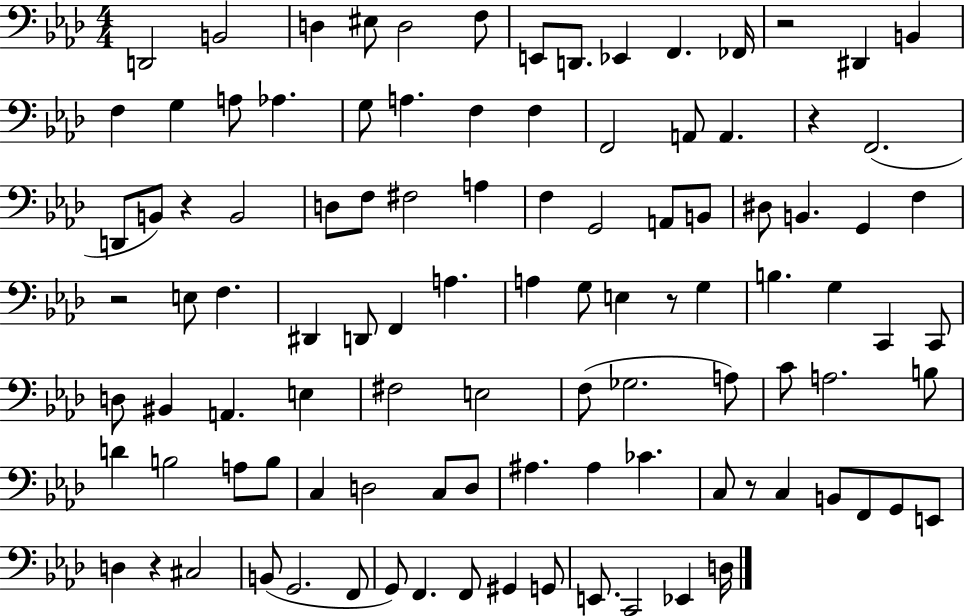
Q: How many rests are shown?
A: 7